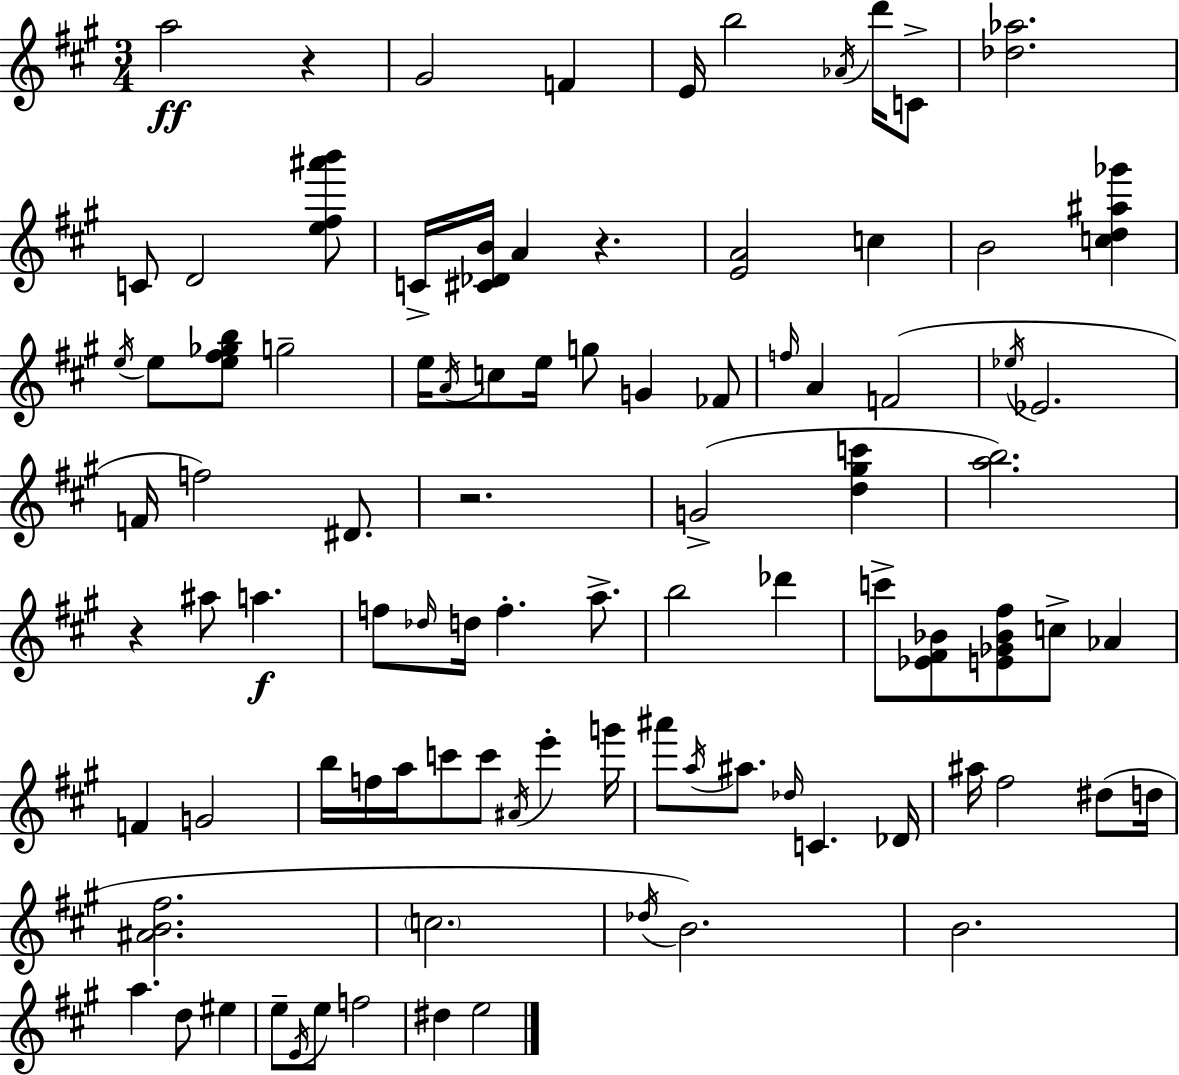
X:1
T:
M:3/4
L:1/8
K:A
!ff!a4 z2 | G4 =F2 | E/2 b4 {/_A/2} d'/2 !accent!=C | [_d_a]6 |
=C D4 [ef^a'b'] | !accent!=C/2 [^C_DB]/2 A2 z3 | [EA]4 =c2 | B4 [=cd^a_g']2 |
{/e/2} e [ef_gb] !tenuto!=g4 | e/2 {/A/2} =c e/2 =g =G2 _F | {=f/2} A2 (=F4 | {/_e/2} _E6 |
=F/2 =f4) ^D3/2 | z6 | (!accent!=G4 [d^g=c']2 | [ab]6) |
z2 ^a !f!=a3 | =f {_d/2} =d/2 .=f3 !accent!a3/2 | b4 _d'2 | !accent!=c' [_EF_B] [=E_G_Bf] !accent!=c _A2 |
=F2 =G4 | b/2 =f/2 a/2 =c' =c' {/^A/2} .e'2 =g'/2 | ^a' {/=a/2} ^a3/2 {_d/2} =C3 _D/2 | ^a/2 f4 (^d =d/2 |
[^ABf]6 | =c6 | {/_d/2} B6) | B6 |
a3 d ^e2 | !tenuto!e {/E/2} e =f4 | ^d2 e4 |]